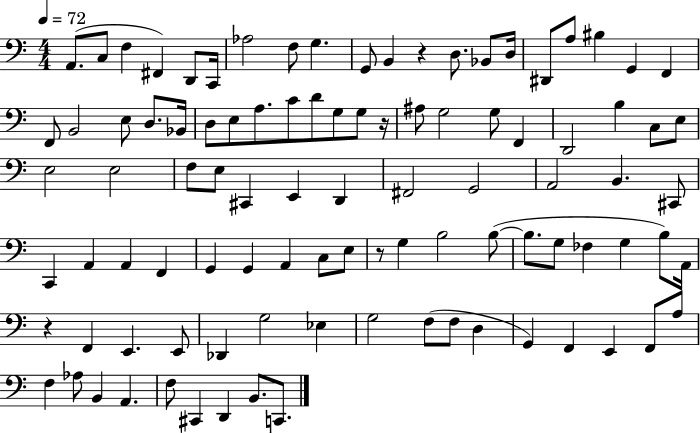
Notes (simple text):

A2/e. C3/e F3/q F#2/q D2/e C2/s Ab3/h F3/e G3/q. G2/e B2/q R/q D3/e. Bb2/e D3/s D#2/e A3/e B#3/q G2/q F2/q F2/e B2/h E3/e D3/e. Bb2/s D3/e E3/e A3/e. C4/e D4/e G3/e G3/e R/s A#3/e G3/h G3/e F2/q D2/h B3/q C3/e E3/e E3/h E3/h F3/e E3/e C#2/q E2/q D2/q F#2/h G2/h A2/h B2/q. C#2/e C2/q A2/q A2/q F2/q G2/q G2/q A2/q C3/e E3/e R/e G3/q B3/h B3/e B3/e. G3/e Fb3/q G3/q B3/e A2/s R/q F2/q E2/q. E2/e Db2/q G3/h Eb3/q G3/h F3/e F3/e D3/q G2/q F2/q E2/q F2/e A3/e F3/q Ab3/e B2/q A2/q. F3/e C#2/q D2/q B2/e. C2/e.